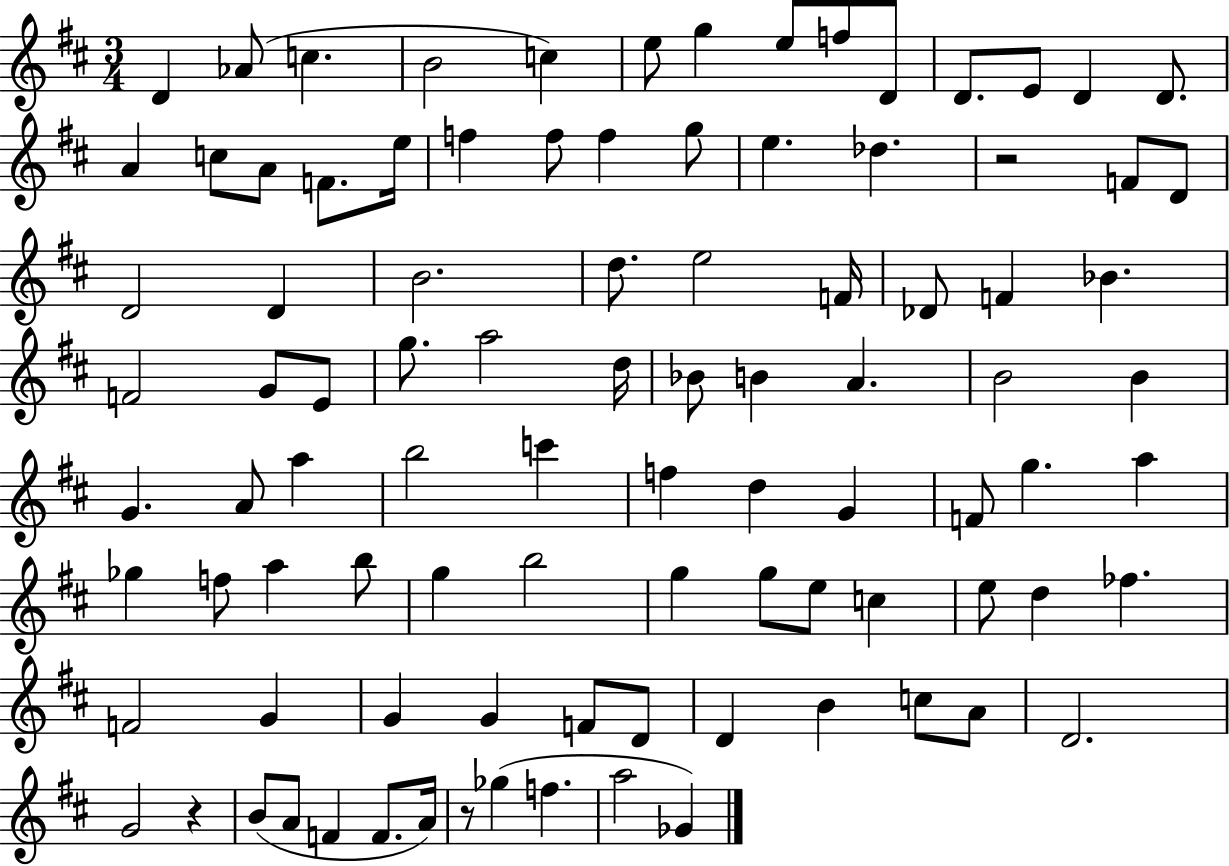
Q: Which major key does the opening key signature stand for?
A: D major